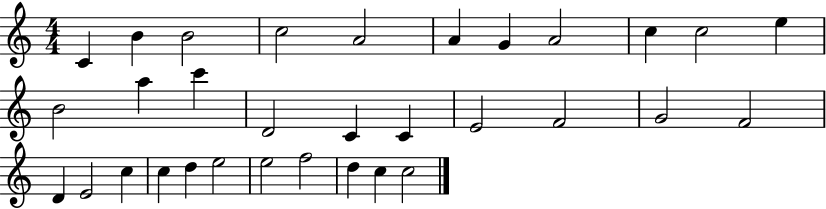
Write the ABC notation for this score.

X:1
T:
M:4/4
L:1/8
K:C
C2 B2 B4 | c4 A4 | A2 G2 A4 | c2 c4 e2 |
B4 a2 c'2 | D4 C2 C2 | E4 F4 | G4 F4 |
D2 E4 c2 | c2 d2 e4 | e4 f4 | d2 c2 c4 |]